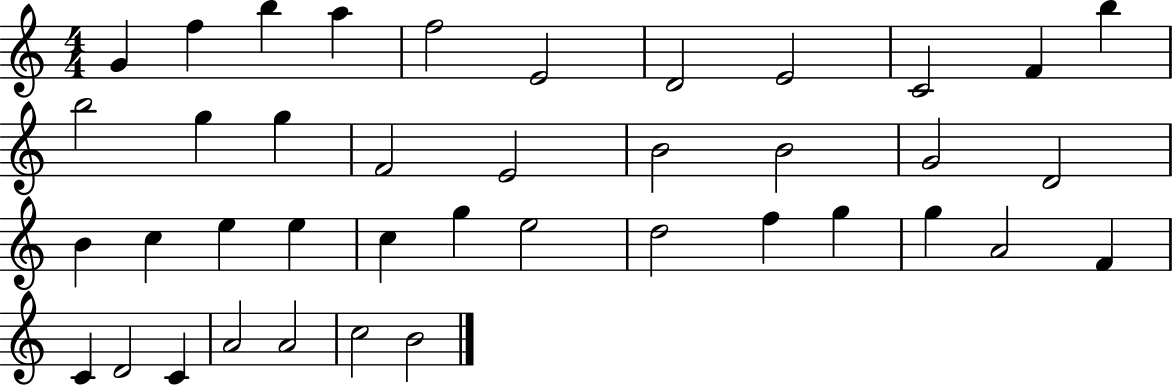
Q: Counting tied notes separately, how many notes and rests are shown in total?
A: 40